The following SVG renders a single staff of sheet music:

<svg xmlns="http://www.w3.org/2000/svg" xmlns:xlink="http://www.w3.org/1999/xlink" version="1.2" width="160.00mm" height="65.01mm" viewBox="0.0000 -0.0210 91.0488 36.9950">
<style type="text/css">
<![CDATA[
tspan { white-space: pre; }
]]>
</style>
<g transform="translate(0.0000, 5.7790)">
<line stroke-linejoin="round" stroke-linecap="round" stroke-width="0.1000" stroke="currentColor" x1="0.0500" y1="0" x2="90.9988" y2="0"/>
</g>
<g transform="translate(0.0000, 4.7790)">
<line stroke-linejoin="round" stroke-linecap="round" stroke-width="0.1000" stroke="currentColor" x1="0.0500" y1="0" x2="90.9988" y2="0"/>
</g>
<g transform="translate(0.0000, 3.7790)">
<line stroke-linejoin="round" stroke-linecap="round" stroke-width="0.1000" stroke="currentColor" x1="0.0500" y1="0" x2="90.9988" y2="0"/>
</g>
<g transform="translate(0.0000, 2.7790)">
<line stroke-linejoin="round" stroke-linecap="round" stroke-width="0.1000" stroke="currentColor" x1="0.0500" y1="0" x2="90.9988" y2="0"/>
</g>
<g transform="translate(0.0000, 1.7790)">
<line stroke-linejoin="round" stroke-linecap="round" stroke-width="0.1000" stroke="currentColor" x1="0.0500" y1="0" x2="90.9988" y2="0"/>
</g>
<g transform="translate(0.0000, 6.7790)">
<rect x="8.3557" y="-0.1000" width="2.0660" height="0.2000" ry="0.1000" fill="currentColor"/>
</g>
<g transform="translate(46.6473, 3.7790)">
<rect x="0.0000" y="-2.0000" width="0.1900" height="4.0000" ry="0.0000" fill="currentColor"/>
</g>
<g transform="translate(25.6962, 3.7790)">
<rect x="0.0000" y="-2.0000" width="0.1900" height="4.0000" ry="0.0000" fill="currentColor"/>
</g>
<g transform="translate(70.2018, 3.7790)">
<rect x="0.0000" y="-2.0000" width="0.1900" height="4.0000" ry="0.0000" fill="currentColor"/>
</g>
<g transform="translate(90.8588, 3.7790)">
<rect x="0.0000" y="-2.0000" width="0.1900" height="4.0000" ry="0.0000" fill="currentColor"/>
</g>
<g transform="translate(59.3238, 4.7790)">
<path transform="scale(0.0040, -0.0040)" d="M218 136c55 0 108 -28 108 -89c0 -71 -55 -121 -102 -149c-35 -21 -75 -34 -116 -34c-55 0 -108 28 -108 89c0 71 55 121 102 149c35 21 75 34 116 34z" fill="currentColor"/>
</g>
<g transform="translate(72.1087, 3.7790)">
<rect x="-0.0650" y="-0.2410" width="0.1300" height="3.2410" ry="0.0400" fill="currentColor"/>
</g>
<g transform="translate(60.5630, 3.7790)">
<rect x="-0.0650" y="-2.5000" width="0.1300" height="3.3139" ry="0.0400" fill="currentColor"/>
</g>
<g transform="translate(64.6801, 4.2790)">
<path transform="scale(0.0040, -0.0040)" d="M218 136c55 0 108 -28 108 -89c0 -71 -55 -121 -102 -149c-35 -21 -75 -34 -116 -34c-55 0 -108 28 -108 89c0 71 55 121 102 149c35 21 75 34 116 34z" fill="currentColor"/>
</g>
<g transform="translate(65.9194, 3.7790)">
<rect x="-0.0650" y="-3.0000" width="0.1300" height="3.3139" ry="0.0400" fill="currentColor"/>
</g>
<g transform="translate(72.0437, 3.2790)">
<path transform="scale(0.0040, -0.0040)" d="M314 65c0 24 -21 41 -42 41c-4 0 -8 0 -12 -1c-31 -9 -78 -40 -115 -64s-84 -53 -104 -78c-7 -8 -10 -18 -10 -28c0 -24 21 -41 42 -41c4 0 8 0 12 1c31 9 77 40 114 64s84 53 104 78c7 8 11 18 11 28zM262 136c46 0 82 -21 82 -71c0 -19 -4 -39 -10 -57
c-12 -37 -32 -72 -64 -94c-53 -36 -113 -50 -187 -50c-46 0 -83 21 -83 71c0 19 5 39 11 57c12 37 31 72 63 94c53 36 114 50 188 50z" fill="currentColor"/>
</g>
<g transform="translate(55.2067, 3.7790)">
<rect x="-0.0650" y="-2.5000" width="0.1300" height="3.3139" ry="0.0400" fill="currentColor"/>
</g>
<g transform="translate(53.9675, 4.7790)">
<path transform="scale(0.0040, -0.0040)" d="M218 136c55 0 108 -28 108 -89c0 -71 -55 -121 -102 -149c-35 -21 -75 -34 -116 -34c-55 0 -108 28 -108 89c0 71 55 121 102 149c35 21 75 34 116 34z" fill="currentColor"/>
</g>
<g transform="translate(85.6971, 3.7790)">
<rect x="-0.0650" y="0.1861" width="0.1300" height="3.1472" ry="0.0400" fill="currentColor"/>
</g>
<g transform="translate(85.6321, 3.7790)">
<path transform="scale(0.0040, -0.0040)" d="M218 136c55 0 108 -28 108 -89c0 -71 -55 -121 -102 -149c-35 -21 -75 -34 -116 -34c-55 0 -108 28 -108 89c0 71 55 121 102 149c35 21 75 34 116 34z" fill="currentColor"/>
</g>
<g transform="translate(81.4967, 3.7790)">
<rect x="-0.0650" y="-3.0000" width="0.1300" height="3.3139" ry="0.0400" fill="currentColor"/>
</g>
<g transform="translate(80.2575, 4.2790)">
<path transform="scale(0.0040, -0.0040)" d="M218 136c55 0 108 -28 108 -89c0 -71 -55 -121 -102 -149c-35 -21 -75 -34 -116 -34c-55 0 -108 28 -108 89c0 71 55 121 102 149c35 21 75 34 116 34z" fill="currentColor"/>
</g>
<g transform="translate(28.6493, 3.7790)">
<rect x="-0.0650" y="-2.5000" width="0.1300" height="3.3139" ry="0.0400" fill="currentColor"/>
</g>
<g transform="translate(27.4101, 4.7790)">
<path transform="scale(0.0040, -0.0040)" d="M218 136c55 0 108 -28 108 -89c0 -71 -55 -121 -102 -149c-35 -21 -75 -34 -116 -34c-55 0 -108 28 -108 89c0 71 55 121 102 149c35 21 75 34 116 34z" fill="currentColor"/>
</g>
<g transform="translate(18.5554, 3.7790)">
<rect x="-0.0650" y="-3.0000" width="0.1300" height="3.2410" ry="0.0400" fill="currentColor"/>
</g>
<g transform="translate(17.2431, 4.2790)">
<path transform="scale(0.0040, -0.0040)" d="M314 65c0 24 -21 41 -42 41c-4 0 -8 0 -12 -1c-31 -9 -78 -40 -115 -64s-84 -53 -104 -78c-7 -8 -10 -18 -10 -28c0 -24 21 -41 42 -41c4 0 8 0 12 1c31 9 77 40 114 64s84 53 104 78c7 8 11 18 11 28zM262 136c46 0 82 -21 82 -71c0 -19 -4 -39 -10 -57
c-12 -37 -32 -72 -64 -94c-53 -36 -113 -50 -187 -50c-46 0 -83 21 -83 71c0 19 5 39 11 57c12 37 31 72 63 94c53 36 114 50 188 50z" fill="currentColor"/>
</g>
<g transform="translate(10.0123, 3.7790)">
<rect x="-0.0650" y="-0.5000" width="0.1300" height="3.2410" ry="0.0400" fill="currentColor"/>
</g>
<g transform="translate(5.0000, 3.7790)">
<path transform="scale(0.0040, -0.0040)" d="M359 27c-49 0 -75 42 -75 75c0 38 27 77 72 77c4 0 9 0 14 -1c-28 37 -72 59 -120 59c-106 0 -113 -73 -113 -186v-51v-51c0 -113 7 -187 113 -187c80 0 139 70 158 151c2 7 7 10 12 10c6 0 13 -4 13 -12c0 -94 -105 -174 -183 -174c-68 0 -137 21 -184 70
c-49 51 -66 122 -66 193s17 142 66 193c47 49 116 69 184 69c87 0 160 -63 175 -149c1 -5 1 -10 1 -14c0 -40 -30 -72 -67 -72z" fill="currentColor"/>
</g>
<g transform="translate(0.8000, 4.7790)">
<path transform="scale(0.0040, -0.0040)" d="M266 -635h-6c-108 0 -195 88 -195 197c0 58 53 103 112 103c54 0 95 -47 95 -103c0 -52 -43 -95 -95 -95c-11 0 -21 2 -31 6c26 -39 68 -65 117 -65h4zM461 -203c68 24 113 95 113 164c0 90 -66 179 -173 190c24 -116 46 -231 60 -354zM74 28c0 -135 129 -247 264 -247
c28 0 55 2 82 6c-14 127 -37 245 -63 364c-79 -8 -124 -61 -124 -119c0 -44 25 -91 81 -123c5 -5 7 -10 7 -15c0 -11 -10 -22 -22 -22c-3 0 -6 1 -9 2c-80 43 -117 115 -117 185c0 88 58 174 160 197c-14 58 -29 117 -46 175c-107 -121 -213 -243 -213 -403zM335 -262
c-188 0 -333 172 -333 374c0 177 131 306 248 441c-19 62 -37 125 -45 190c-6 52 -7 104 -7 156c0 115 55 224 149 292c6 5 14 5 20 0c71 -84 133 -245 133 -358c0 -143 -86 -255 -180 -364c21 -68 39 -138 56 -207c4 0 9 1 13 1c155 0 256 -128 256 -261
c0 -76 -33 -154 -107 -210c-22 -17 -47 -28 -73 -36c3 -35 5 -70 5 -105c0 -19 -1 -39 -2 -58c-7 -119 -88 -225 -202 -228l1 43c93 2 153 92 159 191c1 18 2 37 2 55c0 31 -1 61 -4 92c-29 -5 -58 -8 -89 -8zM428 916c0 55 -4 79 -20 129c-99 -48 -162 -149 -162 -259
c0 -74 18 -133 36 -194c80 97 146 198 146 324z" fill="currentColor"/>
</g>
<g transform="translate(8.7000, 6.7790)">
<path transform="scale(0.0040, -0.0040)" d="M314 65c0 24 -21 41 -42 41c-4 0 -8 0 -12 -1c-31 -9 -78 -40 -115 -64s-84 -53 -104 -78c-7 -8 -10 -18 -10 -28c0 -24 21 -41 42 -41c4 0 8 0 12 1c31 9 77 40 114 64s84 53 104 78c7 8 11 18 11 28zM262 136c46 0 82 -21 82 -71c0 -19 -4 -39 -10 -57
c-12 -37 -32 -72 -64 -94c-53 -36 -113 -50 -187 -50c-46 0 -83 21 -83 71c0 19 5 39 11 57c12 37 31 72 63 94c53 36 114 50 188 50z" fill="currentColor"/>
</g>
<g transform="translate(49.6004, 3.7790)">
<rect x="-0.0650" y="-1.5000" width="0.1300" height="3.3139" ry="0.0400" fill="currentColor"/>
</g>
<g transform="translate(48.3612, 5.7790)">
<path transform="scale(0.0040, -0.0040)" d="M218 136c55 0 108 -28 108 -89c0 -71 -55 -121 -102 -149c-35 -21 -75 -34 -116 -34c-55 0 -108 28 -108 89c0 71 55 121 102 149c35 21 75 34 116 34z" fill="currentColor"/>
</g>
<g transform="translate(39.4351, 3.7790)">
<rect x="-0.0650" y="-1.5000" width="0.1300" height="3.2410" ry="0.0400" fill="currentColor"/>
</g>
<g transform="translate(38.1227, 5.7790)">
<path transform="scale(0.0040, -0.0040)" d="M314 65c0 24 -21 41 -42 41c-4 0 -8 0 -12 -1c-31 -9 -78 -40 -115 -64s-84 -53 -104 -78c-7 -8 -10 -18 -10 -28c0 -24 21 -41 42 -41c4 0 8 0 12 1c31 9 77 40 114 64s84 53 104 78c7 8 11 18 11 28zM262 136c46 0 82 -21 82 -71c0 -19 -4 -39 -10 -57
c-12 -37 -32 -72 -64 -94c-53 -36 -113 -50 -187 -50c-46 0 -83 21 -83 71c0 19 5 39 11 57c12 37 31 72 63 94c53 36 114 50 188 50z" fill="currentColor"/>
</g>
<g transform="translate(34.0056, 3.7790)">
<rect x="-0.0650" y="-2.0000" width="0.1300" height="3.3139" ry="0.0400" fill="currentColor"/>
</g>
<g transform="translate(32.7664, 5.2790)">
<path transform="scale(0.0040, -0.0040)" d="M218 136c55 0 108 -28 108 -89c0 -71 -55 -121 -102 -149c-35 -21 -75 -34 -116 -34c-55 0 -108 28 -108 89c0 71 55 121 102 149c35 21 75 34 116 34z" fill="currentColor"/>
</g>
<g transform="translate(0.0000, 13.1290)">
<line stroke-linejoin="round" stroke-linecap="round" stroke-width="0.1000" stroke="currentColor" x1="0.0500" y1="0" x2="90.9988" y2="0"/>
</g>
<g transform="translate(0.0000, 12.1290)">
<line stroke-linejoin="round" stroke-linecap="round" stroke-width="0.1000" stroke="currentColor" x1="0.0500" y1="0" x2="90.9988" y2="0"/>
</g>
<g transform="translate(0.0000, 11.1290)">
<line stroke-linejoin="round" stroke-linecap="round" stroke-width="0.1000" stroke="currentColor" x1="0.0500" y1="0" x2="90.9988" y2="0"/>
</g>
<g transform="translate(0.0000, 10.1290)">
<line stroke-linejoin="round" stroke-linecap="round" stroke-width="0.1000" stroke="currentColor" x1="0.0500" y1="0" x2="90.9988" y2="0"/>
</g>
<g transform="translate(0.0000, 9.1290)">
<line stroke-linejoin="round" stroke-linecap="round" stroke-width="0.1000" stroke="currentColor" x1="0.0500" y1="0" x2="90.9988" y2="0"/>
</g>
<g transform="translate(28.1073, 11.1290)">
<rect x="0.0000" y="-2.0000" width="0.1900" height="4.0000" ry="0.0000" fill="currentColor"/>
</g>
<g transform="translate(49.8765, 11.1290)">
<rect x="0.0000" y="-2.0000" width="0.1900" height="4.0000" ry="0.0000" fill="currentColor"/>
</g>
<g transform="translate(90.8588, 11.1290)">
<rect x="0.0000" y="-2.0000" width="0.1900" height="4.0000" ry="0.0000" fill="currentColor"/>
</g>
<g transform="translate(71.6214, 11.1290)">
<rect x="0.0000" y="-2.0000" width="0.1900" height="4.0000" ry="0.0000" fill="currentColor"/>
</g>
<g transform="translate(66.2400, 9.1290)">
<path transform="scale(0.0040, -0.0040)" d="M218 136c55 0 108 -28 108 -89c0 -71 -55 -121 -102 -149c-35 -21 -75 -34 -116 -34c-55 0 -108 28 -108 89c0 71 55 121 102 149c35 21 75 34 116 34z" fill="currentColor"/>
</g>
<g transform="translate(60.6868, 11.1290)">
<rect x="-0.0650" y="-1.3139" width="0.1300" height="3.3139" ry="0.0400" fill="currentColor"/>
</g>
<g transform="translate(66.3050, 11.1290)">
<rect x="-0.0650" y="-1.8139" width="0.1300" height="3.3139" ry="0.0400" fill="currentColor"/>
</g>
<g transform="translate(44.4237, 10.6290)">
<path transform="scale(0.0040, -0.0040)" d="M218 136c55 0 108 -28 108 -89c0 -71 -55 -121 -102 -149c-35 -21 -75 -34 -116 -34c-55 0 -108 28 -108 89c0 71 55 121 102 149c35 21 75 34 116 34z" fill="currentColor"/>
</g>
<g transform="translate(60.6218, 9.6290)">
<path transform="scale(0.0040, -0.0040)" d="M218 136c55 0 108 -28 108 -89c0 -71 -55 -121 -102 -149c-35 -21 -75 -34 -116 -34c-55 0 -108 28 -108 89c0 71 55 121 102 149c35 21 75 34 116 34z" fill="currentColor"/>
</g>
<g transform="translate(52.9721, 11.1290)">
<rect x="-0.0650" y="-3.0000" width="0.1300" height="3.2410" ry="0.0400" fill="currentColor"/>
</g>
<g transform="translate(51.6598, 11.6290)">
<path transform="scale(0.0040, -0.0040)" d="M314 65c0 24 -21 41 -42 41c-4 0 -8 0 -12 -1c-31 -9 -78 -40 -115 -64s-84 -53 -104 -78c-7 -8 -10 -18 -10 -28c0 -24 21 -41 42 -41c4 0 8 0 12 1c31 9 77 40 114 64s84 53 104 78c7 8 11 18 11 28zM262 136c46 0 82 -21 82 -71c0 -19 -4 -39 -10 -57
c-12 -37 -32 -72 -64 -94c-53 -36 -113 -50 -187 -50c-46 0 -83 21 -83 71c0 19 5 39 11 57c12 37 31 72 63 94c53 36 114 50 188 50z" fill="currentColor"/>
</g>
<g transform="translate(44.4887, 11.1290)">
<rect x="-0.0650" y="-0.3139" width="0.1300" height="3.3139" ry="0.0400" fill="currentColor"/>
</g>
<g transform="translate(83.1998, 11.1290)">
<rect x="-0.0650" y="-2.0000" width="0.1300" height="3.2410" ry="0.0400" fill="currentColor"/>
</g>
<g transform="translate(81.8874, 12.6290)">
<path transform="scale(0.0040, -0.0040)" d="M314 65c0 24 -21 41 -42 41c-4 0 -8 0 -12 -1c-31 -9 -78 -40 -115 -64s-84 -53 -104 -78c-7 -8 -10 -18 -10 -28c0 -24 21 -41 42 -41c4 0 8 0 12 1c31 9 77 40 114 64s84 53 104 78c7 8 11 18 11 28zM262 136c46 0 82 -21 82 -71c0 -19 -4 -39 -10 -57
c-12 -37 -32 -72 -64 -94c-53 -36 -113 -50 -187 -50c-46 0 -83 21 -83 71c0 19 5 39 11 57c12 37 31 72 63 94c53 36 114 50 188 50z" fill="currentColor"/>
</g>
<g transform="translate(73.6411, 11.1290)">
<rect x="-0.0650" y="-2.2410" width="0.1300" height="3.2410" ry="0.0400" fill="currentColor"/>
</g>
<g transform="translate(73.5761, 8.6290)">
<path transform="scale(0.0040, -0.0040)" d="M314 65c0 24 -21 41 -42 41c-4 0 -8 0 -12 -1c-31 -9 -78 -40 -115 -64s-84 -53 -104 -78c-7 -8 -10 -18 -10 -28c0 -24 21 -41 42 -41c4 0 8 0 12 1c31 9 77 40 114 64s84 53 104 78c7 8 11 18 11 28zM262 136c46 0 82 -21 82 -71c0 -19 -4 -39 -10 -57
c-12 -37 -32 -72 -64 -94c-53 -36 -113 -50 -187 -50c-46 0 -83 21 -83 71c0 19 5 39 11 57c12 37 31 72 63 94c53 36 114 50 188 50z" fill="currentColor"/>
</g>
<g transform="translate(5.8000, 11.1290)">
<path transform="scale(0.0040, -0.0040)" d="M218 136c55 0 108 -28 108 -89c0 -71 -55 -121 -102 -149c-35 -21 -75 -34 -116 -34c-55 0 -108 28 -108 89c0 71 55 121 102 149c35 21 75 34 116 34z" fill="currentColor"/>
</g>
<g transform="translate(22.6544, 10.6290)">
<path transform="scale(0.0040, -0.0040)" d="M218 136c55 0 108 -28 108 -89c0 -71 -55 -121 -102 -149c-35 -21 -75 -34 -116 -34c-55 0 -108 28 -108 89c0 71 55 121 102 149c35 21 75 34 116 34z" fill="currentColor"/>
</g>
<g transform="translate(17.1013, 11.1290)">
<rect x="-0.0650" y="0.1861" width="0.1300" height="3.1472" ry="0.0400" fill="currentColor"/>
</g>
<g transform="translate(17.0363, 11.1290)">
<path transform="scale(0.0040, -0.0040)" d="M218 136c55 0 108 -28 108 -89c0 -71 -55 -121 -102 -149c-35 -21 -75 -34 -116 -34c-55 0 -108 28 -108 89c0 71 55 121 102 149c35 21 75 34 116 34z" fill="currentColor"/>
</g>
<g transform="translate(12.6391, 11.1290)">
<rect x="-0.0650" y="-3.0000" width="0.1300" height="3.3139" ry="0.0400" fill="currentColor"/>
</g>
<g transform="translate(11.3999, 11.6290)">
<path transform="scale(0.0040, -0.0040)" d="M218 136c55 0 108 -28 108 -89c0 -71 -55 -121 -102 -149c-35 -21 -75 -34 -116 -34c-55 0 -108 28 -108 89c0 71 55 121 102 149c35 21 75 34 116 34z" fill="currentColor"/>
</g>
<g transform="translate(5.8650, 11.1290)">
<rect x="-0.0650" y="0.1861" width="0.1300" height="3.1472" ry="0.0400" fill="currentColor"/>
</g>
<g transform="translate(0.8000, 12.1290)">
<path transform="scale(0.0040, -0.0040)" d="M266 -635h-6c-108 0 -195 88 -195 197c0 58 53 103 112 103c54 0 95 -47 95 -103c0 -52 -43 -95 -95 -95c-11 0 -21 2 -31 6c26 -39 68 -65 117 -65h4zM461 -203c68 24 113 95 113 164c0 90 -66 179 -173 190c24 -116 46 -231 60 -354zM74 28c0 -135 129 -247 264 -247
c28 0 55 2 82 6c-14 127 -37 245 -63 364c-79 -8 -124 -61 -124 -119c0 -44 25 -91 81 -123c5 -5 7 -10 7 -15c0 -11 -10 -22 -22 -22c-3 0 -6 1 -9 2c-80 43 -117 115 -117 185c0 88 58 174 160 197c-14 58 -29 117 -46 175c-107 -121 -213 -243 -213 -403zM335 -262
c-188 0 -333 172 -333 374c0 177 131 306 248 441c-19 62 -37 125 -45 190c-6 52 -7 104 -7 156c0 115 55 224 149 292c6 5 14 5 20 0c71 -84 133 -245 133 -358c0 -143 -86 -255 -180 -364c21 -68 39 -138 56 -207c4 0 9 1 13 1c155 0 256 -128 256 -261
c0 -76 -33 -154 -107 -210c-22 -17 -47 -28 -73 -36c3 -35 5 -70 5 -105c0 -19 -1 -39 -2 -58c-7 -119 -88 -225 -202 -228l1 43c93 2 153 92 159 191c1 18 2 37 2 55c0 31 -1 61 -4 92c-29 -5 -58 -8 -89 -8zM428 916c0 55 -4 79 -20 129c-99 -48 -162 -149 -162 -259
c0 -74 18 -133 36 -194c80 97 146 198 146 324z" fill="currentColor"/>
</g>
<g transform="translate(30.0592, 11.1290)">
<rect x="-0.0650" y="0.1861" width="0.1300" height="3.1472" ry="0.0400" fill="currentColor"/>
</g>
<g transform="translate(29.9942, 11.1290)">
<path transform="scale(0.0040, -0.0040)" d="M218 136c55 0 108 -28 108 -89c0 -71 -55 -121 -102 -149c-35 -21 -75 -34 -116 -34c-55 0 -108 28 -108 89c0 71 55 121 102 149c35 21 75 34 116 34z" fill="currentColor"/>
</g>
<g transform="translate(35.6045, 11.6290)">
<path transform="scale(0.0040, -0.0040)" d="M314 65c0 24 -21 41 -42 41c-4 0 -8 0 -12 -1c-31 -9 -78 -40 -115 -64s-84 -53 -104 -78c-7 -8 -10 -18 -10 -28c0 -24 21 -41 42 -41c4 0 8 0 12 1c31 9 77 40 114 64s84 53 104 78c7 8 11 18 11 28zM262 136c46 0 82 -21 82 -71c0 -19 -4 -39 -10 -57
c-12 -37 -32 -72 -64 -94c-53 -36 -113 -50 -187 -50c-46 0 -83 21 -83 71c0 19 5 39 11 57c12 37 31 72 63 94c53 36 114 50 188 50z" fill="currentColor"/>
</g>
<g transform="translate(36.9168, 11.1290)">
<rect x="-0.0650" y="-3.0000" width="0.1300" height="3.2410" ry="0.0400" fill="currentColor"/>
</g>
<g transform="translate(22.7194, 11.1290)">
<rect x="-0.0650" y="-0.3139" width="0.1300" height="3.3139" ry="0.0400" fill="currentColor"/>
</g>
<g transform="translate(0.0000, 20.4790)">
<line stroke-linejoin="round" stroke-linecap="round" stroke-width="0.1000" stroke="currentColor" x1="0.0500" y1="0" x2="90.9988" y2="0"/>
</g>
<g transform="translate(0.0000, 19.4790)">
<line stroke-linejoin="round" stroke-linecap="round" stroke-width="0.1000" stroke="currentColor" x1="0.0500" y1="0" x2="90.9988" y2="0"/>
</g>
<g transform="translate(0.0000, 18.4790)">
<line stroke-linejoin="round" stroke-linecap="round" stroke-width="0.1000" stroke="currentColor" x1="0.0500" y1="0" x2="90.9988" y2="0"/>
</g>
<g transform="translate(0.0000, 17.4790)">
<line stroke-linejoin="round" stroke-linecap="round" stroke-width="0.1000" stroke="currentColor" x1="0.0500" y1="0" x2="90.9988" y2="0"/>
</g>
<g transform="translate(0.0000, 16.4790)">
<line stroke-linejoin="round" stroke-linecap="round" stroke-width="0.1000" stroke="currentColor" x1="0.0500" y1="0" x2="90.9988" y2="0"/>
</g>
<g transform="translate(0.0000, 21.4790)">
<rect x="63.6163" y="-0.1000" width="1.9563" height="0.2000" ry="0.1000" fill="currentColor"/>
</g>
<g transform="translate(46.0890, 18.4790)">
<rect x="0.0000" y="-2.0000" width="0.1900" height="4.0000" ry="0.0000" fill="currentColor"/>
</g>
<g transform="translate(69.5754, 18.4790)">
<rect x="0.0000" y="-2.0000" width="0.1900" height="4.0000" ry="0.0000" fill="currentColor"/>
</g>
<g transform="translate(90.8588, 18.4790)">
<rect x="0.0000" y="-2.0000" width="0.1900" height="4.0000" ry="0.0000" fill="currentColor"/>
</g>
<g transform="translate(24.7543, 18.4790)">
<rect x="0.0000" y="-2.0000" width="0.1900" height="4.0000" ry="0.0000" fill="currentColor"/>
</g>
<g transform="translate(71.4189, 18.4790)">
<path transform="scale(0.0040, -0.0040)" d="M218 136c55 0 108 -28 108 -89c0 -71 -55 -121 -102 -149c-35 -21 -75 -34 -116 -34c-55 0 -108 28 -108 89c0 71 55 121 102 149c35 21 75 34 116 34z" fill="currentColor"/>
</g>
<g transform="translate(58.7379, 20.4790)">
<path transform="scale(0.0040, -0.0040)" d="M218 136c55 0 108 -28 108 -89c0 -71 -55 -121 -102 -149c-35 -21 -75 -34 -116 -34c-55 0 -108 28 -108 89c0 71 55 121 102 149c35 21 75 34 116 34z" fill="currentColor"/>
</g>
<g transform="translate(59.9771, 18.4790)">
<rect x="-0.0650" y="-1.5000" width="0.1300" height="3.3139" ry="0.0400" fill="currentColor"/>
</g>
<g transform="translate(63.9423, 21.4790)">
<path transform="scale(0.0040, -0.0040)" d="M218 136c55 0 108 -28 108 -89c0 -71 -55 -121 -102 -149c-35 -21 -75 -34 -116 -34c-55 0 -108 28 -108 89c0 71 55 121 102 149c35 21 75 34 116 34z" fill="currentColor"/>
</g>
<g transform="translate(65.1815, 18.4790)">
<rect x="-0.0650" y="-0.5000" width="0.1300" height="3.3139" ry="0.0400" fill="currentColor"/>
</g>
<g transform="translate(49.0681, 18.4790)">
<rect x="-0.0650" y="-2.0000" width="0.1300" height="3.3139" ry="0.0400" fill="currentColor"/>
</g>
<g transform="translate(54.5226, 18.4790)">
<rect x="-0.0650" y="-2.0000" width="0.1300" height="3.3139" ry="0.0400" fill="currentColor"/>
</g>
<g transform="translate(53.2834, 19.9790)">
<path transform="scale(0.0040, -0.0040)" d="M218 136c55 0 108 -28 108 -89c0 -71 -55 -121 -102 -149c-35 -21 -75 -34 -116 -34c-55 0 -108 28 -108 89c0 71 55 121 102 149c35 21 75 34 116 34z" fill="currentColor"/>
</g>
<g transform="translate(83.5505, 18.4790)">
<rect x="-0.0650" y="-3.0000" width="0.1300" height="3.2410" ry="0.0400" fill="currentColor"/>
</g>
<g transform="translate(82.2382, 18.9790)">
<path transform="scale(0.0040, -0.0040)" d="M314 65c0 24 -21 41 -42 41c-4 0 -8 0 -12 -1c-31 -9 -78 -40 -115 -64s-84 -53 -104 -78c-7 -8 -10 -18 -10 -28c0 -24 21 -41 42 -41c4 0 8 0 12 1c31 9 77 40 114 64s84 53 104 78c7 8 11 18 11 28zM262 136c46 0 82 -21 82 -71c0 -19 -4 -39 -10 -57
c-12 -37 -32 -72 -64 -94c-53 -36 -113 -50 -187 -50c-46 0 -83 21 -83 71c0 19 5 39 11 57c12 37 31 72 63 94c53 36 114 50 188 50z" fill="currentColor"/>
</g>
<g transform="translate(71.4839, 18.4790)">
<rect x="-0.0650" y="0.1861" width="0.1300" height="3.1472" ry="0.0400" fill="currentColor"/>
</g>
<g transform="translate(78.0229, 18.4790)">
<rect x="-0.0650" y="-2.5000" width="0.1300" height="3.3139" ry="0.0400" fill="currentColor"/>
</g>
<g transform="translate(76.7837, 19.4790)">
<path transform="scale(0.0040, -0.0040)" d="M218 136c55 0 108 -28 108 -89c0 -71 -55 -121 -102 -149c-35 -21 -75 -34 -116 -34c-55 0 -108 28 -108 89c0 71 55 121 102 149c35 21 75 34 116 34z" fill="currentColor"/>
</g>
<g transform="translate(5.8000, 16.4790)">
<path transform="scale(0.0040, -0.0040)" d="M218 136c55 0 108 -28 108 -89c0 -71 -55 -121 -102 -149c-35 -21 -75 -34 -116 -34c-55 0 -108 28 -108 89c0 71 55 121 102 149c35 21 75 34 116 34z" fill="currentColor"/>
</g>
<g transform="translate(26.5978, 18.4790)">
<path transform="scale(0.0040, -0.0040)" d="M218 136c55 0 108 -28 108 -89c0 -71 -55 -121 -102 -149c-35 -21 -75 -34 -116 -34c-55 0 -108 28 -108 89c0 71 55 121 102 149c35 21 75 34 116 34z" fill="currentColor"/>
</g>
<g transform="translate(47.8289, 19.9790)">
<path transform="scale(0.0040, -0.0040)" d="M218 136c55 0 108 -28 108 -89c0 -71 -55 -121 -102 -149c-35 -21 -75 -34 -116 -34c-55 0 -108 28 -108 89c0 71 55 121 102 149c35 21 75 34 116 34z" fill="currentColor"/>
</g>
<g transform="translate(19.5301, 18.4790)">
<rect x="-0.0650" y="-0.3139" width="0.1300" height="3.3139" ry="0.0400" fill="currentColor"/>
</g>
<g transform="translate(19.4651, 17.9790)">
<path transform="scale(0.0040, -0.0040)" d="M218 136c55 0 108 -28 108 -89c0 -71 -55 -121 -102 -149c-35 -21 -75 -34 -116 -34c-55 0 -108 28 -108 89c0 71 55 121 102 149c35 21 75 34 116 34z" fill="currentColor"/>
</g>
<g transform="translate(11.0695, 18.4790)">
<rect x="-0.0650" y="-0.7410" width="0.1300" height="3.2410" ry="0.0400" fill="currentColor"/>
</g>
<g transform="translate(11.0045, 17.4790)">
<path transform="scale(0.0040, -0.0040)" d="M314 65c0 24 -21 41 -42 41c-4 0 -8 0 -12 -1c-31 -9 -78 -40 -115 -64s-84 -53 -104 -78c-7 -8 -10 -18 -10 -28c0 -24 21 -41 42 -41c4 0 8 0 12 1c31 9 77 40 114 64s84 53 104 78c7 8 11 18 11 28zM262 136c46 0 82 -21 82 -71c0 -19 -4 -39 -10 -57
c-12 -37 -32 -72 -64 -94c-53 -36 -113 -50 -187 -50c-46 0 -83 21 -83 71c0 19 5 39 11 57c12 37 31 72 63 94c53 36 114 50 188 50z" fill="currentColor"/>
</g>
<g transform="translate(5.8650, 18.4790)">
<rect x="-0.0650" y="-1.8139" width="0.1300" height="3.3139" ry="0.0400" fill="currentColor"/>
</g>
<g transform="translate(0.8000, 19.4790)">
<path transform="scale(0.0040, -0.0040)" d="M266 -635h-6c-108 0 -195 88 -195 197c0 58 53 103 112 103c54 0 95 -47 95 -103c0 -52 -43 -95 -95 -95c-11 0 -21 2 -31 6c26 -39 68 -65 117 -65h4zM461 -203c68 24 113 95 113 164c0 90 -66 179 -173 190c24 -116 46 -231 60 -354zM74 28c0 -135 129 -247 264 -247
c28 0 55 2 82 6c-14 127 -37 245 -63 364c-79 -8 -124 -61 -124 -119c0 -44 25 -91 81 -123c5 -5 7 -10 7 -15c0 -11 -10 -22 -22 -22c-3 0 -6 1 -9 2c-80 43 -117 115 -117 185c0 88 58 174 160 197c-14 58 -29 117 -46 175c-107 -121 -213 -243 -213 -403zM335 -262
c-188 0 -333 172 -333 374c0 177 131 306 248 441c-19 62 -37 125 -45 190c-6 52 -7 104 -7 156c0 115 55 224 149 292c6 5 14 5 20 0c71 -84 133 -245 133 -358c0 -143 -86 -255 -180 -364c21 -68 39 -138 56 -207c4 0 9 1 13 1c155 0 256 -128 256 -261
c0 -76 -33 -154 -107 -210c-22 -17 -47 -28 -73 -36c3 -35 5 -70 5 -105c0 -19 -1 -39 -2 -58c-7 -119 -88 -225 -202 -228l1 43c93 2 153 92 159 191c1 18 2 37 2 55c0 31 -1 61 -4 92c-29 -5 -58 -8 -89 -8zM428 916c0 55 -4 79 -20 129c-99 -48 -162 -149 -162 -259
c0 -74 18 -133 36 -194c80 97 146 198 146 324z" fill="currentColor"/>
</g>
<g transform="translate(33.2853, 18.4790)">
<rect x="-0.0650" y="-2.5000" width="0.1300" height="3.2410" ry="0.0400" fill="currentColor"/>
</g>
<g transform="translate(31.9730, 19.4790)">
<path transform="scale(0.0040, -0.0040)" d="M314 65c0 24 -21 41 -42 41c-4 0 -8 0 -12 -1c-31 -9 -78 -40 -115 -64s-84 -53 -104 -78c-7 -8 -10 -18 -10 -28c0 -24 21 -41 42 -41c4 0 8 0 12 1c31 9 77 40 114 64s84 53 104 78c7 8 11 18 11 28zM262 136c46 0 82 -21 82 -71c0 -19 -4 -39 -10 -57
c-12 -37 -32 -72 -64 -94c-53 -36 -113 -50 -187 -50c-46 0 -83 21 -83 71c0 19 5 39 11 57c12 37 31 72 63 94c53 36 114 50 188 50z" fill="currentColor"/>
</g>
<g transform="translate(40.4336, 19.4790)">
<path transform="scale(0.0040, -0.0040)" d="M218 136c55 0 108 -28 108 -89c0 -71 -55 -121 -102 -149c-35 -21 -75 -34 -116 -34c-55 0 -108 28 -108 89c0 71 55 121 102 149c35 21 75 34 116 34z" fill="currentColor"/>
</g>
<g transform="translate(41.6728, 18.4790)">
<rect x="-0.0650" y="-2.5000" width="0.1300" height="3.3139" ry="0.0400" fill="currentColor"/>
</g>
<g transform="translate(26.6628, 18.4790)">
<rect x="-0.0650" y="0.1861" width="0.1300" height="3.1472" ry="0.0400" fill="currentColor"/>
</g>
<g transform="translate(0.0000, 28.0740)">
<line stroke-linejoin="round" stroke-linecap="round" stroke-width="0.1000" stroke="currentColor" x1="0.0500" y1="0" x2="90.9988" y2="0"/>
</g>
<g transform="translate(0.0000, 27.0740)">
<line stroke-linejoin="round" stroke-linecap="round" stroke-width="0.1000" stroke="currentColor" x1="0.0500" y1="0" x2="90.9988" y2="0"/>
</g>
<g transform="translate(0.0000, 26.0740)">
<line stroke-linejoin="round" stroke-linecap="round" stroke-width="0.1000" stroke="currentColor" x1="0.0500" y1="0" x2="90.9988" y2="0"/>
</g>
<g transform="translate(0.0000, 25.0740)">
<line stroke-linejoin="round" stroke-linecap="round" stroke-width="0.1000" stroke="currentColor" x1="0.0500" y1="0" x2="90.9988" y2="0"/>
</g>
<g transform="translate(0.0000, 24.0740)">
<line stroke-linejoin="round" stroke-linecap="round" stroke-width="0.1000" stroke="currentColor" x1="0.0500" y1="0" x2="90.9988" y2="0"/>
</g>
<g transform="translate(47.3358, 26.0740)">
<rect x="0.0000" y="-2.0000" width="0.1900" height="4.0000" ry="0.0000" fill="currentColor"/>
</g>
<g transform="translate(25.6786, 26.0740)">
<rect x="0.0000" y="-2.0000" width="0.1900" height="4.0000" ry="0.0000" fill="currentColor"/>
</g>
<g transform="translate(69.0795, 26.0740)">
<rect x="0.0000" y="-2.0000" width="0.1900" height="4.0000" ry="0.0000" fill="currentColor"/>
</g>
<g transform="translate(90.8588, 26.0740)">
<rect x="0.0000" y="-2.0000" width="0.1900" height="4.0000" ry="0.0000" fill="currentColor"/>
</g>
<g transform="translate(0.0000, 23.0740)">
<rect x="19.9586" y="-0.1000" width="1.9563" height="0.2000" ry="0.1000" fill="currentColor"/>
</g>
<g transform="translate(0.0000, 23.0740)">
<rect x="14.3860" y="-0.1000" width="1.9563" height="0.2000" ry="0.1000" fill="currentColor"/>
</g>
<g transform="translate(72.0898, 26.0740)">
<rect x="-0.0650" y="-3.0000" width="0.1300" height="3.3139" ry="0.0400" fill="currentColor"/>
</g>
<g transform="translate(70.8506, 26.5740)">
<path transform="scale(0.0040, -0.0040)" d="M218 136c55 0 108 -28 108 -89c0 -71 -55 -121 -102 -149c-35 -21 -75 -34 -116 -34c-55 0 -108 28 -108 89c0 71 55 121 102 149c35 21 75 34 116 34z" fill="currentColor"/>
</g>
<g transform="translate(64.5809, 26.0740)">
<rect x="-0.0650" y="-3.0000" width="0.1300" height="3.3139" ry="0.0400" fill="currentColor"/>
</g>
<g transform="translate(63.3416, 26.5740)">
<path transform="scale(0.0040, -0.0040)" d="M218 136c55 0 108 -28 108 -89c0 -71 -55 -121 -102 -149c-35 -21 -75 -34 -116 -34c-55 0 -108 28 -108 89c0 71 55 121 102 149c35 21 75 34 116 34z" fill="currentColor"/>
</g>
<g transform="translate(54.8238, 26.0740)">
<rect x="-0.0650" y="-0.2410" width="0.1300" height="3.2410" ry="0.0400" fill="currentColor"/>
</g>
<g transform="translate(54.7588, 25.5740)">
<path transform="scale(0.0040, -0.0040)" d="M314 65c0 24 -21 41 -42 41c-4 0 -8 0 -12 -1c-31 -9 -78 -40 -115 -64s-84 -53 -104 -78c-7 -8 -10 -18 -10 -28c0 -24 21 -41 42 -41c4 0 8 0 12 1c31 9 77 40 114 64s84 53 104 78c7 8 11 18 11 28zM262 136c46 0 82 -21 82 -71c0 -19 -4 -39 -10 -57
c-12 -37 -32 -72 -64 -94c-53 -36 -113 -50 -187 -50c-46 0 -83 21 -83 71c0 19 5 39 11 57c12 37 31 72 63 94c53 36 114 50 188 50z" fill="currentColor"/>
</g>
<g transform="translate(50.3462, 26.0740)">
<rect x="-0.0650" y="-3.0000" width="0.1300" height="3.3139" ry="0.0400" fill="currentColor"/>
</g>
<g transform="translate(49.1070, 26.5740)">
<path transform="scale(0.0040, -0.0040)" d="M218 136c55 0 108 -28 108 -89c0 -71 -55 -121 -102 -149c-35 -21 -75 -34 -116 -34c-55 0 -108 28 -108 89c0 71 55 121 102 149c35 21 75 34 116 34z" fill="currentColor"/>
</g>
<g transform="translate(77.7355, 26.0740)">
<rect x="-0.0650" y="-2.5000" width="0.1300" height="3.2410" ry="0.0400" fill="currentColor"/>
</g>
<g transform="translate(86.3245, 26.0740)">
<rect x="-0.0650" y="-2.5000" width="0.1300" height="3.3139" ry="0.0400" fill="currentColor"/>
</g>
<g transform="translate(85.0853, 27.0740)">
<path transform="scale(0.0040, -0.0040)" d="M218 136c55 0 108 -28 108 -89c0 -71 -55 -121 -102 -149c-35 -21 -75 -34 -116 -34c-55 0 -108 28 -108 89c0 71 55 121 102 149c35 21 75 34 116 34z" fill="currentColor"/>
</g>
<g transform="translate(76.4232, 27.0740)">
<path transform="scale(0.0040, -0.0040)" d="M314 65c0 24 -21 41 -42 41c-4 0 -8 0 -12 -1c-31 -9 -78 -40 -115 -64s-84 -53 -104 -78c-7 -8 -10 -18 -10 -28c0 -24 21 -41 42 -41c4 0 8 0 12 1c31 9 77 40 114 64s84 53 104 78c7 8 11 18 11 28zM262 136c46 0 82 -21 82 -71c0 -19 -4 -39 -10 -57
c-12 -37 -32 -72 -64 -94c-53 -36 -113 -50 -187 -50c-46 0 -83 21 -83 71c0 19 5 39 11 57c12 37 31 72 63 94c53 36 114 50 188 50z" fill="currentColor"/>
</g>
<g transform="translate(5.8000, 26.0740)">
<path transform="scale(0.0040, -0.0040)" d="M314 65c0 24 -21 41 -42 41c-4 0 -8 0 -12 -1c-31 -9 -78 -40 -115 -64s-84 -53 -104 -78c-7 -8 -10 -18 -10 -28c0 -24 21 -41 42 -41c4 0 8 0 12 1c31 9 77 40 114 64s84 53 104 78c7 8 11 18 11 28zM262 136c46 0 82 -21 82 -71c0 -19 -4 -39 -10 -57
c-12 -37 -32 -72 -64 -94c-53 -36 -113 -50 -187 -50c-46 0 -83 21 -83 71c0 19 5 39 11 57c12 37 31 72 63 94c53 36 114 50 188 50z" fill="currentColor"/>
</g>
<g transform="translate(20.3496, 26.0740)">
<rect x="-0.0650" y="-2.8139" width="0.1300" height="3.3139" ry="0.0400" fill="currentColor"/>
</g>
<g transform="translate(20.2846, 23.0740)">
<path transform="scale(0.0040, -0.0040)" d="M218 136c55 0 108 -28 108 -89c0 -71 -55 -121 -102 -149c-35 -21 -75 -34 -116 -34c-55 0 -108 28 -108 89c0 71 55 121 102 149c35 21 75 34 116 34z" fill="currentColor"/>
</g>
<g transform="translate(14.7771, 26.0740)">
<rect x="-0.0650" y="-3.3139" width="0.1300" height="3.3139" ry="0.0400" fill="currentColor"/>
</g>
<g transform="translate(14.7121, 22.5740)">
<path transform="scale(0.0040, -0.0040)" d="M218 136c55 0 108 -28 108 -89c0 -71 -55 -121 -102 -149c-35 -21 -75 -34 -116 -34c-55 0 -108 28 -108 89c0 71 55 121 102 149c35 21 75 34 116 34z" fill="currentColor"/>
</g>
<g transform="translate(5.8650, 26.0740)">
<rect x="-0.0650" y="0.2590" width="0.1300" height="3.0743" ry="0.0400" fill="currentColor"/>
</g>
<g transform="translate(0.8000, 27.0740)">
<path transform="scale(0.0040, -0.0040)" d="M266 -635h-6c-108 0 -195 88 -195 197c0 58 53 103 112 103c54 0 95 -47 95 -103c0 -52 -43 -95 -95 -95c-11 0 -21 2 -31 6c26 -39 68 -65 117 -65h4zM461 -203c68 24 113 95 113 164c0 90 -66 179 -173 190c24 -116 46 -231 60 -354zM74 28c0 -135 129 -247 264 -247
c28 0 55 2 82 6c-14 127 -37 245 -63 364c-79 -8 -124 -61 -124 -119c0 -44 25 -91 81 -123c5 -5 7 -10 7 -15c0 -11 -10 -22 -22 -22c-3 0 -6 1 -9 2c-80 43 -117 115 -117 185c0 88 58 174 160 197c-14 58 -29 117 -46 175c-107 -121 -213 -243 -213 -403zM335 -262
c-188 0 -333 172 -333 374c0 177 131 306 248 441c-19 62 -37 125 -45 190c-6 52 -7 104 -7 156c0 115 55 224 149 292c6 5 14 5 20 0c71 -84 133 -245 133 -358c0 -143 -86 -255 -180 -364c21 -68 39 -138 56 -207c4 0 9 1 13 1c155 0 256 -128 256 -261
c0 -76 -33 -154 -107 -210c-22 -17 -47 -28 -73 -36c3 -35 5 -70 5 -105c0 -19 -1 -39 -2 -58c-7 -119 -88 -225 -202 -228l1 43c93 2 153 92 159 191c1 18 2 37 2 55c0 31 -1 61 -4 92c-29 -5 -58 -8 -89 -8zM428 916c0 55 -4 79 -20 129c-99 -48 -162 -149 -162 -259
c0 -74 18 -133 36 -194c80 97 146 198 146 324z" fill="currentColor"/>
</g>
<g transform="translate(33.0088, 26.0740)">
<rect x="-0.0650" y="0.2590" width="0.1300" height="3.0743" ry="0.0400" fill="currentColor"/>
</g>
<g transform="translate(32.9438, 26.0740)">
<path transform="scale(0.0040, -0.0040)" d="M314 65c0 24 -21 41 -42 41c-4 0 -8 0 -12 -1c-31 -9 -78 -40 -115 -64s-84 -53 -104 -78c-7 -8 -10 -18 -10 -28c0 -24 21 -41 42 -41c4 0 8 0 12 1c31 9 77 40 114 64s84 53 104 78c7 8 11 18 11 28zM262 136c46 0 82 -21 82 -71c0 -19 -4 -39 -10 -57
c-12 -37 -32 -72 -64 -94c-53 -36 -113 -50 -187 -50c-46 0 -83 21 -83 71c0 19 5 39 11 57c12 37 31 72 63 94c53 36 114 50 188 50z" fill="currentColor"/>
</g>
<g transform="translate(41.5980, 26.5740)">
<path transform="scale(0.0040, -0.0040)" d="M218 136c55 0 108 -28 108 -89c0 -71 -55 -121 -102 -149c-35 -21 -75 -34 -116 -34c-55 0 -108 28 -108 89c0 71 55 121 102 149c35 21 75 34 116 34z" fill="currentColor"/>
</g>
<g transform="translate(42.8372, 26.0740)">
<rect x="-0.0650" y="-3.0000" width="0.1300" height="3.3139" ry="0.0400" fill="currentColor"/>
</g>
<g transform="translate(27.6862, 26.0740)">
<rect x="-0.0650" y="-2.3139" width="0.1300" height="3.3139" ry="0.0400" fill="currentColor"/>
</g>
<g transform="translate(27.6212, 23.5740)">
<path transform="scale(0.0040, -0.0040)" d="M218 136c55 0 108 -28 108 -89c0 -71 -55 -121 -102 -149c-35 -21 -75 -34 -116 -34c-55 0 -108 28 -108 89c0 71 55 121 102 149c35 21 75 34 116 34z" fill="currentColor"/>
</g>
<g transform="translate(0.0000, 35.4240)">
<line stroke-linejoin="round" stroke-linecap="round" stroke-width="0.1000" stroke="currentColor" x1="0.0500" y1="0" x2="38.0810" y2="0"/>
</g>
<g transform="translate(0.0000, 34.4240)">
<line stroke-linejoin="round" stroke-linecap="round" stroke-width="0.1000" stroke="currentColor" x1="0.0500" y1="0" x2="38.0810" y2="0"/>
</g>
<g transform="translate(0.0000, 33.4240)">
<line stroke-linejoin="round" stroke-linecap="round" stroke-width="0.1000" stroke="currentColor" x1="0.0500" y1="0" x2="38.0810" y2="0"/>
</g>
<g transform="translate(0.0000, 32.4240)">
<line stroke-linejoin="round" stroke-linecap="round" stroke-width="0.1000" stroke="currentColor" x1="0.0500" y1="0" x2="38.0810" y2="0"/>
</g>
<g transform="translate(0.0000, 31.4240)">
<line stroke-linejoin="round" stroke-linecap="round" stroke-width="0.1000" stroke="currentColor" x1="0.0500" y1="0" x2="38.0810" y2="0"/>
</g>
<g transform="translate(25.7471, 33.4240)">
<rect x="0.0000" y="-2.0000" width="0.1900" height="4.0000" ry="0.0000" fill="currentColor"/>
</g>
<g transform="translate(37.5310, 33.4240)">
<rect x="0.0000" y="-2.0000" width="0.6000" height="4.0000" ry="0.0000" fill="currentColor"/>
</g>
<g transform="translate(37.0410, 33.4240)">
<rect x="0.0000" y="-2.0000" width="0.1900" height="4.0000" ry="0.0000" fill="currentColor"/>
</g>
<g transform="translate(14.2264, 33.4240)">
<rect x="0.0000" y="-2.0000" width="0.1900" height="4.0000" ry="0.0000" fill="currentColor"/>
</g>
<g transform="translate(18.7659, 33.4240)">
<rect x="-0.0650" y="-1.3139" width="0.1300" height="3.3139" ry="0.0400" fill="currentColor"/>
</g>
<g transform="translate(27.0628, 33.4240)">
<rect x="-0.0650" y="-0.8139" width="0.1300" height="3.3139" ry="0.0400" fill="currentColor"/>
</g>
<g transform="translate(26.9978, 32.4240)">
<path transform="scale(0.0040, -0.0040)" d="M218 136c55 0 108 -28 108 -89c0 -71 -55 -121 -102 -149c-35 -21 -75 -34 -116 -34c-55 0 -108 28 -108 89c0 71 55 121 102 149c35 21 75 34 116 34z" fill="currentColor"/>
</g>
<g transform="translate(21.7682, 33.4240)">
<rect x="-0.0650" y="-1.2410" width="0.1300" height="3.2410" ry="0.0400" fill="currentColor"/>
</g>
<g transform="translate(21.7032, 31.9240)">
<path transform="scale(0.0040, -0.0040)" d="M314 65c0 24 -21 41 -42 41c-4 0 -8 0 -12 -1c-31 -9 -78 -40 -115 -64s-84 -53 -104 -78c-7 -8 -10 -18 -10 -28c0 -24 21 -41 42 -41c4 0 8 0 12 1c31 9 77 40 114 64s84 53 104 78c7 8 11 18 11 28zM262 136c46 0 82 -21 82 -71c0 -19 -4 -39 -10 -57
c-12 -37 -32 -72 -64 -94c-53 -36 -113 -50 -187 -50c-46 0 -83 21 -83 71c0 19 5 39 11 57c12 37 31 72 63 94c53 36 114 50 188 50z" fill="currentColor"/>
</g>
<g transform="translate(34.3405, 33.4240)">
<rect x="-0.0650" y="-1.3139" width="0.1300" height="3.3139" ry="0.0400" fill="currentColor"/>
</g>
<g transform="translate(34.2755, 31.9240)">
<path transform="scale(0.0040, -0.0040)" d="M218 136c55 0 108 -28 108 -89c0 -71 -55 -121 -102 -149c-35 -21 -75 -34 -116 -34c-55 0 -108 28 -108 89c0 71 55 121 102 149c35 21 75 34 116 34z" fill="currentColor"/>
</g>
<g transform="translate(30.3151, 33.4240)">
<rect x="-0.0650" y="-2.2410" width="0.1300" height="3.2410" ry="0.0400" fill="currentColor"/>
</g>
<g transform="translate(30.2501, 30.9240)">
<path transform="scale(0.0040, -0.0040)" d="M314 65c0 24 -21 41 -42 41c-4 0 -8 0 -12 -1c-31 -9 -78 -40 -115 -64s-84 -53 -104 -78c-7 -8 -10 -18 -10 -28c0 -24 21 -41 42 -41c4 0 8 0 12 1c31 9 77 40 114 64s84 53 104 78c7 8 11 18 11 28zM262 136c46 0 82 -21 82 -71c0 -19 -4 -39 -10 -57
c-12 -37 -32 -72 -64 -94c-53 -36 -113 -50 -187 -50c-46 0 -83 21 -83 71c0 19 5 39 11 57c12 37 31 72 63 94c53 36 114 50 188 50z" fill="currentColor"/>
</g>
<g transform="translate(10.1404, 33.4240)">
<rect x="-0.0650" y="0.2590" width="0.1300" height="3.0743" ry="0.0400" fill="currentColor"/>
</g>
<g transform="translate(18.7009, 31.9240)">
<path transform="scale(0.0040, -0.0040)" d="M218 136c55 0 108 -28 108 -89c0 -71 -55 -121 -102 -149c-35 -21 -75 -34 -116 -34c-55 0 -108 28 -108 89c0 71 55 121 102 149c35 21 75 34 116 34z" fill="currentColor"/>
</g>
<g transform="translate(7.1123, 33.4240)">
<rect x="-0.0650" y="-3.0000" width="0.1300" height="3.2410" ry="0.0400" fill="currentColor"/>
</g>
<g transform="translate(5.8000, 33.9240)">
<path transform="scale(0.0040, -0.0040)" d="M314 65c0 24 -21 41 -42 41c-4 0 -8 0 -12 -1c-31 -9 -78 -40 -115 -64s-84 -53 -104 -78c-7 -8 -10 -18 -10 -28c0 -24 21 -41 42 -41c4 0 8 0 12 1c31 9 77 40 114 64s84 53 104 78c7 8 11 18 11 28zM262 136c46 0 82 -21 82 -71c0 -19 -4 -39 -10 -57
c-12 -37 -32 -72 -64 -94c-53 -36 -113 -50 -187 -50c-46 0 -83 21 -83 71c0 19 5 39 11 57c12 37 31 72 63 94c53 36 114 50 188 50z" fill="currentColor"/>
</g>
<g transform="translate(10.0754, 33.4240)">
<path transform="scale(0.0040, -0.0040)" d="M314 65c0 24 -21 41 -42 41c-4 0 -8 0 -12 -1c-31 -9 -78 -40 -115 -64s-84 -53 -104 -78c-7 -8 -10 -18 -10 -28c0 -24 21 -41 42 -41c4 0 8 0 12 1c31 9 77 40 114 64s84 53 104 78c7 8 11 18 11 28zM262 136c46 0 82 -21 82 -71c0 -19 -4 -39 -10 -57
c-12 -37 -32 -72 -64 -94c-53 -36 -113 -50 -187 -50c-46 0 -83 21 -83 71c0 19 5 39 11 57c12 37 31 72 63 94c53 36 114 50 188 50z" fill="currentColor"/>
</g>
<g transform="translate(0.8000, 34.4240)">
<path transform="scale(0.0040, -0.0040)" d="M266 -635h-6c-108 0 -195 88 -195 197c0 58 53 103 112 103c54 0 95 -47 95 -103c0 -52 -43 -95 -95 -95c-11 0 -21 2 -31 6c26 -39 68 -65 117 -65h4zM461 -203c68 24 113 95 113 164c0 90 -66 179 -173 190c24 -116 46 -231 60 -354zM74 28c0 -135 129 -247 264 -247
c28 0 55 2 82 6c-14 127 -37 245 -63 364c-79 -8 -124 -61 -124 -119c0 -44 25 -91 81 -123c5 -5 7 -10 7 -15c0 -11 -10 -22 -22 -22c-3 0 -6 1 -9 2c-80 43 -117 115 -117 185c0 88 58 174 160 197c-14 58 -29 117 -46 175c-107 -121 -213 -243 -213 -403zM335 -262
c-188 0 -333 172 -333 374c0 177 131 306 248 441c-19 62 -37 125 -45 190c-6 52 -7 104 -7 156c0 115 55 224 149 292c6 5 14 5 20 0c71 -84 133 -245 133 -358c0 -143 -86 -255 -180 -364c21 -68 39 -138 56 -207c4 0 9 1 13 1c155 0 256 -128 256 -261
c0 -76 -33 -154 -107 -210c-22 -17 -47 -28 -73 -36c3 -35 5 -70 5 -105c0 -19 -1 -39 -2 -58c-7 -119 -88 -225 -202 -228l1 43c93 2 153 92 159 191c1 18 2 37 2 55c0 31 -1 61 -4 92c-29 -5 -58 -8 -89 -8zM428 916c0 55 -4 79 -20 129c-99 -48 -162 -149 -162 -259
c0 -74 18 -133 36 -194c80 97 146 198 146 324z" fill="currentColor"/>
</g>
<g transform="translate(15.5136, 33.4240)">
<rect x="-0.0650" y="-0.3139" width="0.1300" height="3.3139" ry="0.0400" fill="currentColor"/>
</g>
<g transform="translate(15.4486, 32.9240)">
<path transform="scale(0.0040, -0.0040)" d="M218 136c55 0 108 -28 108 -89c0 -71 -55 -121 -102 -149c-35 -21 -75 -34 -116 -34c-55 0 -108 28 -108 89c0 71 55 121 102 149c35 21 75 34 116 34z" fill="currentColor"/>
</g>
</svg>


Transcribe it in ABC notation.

X:1
T:
M:C
L:1/8
K:C
C4 A4 | G2 F2 E4 | E2 G2 G2 A2 | c4 A2 B2 |
B2 A2 B2 c2 | B2 A4 c2 | A4 e2 f2 | g4 F4 |
f2 d4 c2 | B2 G4 G2 | F2 F2 E2 C2 | B2 G2 A4 |
B4 b2 a2 | g2 B4 A2 | A2 c4 A2 | A2 G4 G2 |
A4 B4 | c2 e2 e4 | d2 g4 e2 |]